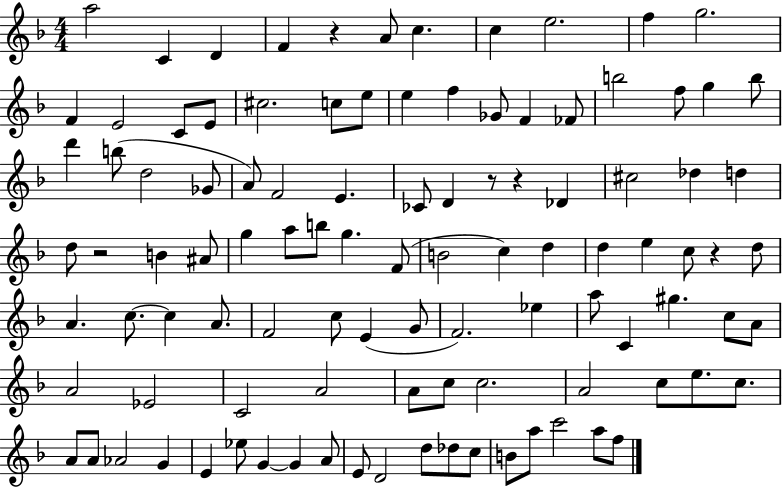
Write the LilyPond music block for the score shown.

{
  \clef treble
  \numericTimeSignature
  \time 4/4
  \key f \major
  a''2 c'4 d'4 | f'4 r4 a'8 c''4. | c''4 e''2. | f''4 g''2. | \break f'4 e'2 c'8 e'8 | cis''2. c''8 e''8 | e''4 f''4 ges'8 f'4 fes'8 | b''2 f''8 g''4 b''8 | \break d'''4 b''8( d''2 ges'8 | a'8) f'2 e'4. | ces'8 d'4 r8 r4 des'4 | cis''2 des''4 d''4 | \break d''8 r2 b'4 ais'8 | g''4 a''8 b''8 g''4. f'8( | b'2 c''4) d''4 | d''4 e''4 c''8 r4 d''8 | \break a'4. c''8.~ c''4 a'8. | f'2 c''8 e'4( g'8 | f'2.) ees''4 | a''8 c'4 gis''4. c''8 a'8 | \break a'2 ees'2 | c'2 a'2 | a'8 c''8 c''2. | a'2 c''8 e''8. c''8. | \break a'8 a'8 aes'2 g'4 | e'4 ees''8 g'4~ g'4 a'8 | e'8 d'2 d''8 des''8 c''8 | b'8 a''8 c'''2 a''8 f''8 | \break \bar "|."
}